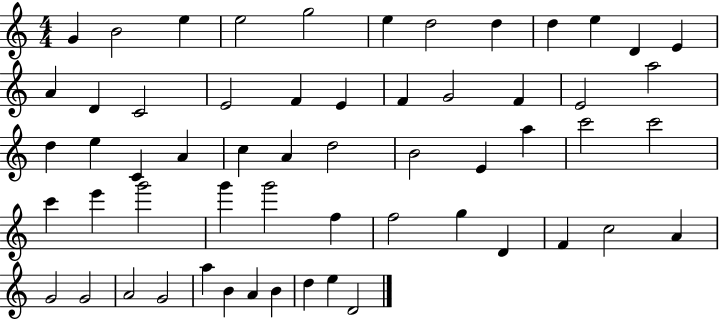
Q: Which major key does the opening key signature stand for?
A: C major